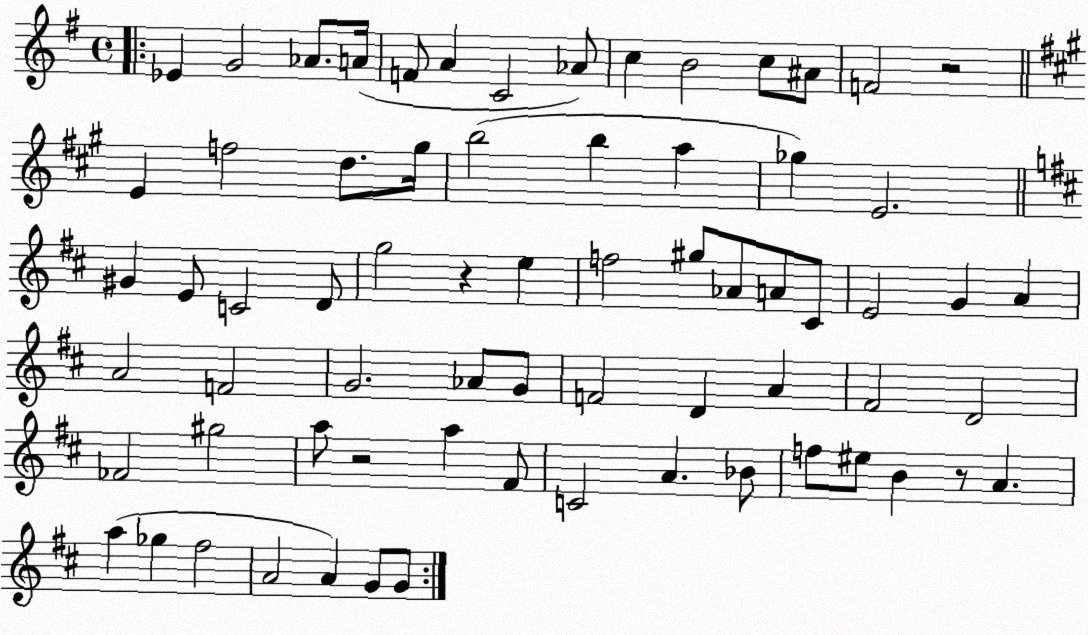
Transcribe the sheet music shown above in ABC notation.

X:1
T:
M:C
L:1/8
K:G
|: _E2 G4 _A3/2 (=A/2 | =F A2 C4 _A) | c2 B4 c ^A | =F4 z4 ||
K:A
E2 =f4 d3/2 g/2 | (b4 b2 a2 | _g2) E6 ||
K:D
^G2 E =C4 D | g4 z2 e2 | =f4 ^g _A =A C | E4 G2 A2 |
A4 =F4 | G6 _A G | =F4 D2 A2 | F4 D4 |
_F4 ^g4 | a z4 a2 F | =C4 A3 _B | =f ^e B2 z A3 |
(a2 _g2 f4 | A4 A2) G G :|